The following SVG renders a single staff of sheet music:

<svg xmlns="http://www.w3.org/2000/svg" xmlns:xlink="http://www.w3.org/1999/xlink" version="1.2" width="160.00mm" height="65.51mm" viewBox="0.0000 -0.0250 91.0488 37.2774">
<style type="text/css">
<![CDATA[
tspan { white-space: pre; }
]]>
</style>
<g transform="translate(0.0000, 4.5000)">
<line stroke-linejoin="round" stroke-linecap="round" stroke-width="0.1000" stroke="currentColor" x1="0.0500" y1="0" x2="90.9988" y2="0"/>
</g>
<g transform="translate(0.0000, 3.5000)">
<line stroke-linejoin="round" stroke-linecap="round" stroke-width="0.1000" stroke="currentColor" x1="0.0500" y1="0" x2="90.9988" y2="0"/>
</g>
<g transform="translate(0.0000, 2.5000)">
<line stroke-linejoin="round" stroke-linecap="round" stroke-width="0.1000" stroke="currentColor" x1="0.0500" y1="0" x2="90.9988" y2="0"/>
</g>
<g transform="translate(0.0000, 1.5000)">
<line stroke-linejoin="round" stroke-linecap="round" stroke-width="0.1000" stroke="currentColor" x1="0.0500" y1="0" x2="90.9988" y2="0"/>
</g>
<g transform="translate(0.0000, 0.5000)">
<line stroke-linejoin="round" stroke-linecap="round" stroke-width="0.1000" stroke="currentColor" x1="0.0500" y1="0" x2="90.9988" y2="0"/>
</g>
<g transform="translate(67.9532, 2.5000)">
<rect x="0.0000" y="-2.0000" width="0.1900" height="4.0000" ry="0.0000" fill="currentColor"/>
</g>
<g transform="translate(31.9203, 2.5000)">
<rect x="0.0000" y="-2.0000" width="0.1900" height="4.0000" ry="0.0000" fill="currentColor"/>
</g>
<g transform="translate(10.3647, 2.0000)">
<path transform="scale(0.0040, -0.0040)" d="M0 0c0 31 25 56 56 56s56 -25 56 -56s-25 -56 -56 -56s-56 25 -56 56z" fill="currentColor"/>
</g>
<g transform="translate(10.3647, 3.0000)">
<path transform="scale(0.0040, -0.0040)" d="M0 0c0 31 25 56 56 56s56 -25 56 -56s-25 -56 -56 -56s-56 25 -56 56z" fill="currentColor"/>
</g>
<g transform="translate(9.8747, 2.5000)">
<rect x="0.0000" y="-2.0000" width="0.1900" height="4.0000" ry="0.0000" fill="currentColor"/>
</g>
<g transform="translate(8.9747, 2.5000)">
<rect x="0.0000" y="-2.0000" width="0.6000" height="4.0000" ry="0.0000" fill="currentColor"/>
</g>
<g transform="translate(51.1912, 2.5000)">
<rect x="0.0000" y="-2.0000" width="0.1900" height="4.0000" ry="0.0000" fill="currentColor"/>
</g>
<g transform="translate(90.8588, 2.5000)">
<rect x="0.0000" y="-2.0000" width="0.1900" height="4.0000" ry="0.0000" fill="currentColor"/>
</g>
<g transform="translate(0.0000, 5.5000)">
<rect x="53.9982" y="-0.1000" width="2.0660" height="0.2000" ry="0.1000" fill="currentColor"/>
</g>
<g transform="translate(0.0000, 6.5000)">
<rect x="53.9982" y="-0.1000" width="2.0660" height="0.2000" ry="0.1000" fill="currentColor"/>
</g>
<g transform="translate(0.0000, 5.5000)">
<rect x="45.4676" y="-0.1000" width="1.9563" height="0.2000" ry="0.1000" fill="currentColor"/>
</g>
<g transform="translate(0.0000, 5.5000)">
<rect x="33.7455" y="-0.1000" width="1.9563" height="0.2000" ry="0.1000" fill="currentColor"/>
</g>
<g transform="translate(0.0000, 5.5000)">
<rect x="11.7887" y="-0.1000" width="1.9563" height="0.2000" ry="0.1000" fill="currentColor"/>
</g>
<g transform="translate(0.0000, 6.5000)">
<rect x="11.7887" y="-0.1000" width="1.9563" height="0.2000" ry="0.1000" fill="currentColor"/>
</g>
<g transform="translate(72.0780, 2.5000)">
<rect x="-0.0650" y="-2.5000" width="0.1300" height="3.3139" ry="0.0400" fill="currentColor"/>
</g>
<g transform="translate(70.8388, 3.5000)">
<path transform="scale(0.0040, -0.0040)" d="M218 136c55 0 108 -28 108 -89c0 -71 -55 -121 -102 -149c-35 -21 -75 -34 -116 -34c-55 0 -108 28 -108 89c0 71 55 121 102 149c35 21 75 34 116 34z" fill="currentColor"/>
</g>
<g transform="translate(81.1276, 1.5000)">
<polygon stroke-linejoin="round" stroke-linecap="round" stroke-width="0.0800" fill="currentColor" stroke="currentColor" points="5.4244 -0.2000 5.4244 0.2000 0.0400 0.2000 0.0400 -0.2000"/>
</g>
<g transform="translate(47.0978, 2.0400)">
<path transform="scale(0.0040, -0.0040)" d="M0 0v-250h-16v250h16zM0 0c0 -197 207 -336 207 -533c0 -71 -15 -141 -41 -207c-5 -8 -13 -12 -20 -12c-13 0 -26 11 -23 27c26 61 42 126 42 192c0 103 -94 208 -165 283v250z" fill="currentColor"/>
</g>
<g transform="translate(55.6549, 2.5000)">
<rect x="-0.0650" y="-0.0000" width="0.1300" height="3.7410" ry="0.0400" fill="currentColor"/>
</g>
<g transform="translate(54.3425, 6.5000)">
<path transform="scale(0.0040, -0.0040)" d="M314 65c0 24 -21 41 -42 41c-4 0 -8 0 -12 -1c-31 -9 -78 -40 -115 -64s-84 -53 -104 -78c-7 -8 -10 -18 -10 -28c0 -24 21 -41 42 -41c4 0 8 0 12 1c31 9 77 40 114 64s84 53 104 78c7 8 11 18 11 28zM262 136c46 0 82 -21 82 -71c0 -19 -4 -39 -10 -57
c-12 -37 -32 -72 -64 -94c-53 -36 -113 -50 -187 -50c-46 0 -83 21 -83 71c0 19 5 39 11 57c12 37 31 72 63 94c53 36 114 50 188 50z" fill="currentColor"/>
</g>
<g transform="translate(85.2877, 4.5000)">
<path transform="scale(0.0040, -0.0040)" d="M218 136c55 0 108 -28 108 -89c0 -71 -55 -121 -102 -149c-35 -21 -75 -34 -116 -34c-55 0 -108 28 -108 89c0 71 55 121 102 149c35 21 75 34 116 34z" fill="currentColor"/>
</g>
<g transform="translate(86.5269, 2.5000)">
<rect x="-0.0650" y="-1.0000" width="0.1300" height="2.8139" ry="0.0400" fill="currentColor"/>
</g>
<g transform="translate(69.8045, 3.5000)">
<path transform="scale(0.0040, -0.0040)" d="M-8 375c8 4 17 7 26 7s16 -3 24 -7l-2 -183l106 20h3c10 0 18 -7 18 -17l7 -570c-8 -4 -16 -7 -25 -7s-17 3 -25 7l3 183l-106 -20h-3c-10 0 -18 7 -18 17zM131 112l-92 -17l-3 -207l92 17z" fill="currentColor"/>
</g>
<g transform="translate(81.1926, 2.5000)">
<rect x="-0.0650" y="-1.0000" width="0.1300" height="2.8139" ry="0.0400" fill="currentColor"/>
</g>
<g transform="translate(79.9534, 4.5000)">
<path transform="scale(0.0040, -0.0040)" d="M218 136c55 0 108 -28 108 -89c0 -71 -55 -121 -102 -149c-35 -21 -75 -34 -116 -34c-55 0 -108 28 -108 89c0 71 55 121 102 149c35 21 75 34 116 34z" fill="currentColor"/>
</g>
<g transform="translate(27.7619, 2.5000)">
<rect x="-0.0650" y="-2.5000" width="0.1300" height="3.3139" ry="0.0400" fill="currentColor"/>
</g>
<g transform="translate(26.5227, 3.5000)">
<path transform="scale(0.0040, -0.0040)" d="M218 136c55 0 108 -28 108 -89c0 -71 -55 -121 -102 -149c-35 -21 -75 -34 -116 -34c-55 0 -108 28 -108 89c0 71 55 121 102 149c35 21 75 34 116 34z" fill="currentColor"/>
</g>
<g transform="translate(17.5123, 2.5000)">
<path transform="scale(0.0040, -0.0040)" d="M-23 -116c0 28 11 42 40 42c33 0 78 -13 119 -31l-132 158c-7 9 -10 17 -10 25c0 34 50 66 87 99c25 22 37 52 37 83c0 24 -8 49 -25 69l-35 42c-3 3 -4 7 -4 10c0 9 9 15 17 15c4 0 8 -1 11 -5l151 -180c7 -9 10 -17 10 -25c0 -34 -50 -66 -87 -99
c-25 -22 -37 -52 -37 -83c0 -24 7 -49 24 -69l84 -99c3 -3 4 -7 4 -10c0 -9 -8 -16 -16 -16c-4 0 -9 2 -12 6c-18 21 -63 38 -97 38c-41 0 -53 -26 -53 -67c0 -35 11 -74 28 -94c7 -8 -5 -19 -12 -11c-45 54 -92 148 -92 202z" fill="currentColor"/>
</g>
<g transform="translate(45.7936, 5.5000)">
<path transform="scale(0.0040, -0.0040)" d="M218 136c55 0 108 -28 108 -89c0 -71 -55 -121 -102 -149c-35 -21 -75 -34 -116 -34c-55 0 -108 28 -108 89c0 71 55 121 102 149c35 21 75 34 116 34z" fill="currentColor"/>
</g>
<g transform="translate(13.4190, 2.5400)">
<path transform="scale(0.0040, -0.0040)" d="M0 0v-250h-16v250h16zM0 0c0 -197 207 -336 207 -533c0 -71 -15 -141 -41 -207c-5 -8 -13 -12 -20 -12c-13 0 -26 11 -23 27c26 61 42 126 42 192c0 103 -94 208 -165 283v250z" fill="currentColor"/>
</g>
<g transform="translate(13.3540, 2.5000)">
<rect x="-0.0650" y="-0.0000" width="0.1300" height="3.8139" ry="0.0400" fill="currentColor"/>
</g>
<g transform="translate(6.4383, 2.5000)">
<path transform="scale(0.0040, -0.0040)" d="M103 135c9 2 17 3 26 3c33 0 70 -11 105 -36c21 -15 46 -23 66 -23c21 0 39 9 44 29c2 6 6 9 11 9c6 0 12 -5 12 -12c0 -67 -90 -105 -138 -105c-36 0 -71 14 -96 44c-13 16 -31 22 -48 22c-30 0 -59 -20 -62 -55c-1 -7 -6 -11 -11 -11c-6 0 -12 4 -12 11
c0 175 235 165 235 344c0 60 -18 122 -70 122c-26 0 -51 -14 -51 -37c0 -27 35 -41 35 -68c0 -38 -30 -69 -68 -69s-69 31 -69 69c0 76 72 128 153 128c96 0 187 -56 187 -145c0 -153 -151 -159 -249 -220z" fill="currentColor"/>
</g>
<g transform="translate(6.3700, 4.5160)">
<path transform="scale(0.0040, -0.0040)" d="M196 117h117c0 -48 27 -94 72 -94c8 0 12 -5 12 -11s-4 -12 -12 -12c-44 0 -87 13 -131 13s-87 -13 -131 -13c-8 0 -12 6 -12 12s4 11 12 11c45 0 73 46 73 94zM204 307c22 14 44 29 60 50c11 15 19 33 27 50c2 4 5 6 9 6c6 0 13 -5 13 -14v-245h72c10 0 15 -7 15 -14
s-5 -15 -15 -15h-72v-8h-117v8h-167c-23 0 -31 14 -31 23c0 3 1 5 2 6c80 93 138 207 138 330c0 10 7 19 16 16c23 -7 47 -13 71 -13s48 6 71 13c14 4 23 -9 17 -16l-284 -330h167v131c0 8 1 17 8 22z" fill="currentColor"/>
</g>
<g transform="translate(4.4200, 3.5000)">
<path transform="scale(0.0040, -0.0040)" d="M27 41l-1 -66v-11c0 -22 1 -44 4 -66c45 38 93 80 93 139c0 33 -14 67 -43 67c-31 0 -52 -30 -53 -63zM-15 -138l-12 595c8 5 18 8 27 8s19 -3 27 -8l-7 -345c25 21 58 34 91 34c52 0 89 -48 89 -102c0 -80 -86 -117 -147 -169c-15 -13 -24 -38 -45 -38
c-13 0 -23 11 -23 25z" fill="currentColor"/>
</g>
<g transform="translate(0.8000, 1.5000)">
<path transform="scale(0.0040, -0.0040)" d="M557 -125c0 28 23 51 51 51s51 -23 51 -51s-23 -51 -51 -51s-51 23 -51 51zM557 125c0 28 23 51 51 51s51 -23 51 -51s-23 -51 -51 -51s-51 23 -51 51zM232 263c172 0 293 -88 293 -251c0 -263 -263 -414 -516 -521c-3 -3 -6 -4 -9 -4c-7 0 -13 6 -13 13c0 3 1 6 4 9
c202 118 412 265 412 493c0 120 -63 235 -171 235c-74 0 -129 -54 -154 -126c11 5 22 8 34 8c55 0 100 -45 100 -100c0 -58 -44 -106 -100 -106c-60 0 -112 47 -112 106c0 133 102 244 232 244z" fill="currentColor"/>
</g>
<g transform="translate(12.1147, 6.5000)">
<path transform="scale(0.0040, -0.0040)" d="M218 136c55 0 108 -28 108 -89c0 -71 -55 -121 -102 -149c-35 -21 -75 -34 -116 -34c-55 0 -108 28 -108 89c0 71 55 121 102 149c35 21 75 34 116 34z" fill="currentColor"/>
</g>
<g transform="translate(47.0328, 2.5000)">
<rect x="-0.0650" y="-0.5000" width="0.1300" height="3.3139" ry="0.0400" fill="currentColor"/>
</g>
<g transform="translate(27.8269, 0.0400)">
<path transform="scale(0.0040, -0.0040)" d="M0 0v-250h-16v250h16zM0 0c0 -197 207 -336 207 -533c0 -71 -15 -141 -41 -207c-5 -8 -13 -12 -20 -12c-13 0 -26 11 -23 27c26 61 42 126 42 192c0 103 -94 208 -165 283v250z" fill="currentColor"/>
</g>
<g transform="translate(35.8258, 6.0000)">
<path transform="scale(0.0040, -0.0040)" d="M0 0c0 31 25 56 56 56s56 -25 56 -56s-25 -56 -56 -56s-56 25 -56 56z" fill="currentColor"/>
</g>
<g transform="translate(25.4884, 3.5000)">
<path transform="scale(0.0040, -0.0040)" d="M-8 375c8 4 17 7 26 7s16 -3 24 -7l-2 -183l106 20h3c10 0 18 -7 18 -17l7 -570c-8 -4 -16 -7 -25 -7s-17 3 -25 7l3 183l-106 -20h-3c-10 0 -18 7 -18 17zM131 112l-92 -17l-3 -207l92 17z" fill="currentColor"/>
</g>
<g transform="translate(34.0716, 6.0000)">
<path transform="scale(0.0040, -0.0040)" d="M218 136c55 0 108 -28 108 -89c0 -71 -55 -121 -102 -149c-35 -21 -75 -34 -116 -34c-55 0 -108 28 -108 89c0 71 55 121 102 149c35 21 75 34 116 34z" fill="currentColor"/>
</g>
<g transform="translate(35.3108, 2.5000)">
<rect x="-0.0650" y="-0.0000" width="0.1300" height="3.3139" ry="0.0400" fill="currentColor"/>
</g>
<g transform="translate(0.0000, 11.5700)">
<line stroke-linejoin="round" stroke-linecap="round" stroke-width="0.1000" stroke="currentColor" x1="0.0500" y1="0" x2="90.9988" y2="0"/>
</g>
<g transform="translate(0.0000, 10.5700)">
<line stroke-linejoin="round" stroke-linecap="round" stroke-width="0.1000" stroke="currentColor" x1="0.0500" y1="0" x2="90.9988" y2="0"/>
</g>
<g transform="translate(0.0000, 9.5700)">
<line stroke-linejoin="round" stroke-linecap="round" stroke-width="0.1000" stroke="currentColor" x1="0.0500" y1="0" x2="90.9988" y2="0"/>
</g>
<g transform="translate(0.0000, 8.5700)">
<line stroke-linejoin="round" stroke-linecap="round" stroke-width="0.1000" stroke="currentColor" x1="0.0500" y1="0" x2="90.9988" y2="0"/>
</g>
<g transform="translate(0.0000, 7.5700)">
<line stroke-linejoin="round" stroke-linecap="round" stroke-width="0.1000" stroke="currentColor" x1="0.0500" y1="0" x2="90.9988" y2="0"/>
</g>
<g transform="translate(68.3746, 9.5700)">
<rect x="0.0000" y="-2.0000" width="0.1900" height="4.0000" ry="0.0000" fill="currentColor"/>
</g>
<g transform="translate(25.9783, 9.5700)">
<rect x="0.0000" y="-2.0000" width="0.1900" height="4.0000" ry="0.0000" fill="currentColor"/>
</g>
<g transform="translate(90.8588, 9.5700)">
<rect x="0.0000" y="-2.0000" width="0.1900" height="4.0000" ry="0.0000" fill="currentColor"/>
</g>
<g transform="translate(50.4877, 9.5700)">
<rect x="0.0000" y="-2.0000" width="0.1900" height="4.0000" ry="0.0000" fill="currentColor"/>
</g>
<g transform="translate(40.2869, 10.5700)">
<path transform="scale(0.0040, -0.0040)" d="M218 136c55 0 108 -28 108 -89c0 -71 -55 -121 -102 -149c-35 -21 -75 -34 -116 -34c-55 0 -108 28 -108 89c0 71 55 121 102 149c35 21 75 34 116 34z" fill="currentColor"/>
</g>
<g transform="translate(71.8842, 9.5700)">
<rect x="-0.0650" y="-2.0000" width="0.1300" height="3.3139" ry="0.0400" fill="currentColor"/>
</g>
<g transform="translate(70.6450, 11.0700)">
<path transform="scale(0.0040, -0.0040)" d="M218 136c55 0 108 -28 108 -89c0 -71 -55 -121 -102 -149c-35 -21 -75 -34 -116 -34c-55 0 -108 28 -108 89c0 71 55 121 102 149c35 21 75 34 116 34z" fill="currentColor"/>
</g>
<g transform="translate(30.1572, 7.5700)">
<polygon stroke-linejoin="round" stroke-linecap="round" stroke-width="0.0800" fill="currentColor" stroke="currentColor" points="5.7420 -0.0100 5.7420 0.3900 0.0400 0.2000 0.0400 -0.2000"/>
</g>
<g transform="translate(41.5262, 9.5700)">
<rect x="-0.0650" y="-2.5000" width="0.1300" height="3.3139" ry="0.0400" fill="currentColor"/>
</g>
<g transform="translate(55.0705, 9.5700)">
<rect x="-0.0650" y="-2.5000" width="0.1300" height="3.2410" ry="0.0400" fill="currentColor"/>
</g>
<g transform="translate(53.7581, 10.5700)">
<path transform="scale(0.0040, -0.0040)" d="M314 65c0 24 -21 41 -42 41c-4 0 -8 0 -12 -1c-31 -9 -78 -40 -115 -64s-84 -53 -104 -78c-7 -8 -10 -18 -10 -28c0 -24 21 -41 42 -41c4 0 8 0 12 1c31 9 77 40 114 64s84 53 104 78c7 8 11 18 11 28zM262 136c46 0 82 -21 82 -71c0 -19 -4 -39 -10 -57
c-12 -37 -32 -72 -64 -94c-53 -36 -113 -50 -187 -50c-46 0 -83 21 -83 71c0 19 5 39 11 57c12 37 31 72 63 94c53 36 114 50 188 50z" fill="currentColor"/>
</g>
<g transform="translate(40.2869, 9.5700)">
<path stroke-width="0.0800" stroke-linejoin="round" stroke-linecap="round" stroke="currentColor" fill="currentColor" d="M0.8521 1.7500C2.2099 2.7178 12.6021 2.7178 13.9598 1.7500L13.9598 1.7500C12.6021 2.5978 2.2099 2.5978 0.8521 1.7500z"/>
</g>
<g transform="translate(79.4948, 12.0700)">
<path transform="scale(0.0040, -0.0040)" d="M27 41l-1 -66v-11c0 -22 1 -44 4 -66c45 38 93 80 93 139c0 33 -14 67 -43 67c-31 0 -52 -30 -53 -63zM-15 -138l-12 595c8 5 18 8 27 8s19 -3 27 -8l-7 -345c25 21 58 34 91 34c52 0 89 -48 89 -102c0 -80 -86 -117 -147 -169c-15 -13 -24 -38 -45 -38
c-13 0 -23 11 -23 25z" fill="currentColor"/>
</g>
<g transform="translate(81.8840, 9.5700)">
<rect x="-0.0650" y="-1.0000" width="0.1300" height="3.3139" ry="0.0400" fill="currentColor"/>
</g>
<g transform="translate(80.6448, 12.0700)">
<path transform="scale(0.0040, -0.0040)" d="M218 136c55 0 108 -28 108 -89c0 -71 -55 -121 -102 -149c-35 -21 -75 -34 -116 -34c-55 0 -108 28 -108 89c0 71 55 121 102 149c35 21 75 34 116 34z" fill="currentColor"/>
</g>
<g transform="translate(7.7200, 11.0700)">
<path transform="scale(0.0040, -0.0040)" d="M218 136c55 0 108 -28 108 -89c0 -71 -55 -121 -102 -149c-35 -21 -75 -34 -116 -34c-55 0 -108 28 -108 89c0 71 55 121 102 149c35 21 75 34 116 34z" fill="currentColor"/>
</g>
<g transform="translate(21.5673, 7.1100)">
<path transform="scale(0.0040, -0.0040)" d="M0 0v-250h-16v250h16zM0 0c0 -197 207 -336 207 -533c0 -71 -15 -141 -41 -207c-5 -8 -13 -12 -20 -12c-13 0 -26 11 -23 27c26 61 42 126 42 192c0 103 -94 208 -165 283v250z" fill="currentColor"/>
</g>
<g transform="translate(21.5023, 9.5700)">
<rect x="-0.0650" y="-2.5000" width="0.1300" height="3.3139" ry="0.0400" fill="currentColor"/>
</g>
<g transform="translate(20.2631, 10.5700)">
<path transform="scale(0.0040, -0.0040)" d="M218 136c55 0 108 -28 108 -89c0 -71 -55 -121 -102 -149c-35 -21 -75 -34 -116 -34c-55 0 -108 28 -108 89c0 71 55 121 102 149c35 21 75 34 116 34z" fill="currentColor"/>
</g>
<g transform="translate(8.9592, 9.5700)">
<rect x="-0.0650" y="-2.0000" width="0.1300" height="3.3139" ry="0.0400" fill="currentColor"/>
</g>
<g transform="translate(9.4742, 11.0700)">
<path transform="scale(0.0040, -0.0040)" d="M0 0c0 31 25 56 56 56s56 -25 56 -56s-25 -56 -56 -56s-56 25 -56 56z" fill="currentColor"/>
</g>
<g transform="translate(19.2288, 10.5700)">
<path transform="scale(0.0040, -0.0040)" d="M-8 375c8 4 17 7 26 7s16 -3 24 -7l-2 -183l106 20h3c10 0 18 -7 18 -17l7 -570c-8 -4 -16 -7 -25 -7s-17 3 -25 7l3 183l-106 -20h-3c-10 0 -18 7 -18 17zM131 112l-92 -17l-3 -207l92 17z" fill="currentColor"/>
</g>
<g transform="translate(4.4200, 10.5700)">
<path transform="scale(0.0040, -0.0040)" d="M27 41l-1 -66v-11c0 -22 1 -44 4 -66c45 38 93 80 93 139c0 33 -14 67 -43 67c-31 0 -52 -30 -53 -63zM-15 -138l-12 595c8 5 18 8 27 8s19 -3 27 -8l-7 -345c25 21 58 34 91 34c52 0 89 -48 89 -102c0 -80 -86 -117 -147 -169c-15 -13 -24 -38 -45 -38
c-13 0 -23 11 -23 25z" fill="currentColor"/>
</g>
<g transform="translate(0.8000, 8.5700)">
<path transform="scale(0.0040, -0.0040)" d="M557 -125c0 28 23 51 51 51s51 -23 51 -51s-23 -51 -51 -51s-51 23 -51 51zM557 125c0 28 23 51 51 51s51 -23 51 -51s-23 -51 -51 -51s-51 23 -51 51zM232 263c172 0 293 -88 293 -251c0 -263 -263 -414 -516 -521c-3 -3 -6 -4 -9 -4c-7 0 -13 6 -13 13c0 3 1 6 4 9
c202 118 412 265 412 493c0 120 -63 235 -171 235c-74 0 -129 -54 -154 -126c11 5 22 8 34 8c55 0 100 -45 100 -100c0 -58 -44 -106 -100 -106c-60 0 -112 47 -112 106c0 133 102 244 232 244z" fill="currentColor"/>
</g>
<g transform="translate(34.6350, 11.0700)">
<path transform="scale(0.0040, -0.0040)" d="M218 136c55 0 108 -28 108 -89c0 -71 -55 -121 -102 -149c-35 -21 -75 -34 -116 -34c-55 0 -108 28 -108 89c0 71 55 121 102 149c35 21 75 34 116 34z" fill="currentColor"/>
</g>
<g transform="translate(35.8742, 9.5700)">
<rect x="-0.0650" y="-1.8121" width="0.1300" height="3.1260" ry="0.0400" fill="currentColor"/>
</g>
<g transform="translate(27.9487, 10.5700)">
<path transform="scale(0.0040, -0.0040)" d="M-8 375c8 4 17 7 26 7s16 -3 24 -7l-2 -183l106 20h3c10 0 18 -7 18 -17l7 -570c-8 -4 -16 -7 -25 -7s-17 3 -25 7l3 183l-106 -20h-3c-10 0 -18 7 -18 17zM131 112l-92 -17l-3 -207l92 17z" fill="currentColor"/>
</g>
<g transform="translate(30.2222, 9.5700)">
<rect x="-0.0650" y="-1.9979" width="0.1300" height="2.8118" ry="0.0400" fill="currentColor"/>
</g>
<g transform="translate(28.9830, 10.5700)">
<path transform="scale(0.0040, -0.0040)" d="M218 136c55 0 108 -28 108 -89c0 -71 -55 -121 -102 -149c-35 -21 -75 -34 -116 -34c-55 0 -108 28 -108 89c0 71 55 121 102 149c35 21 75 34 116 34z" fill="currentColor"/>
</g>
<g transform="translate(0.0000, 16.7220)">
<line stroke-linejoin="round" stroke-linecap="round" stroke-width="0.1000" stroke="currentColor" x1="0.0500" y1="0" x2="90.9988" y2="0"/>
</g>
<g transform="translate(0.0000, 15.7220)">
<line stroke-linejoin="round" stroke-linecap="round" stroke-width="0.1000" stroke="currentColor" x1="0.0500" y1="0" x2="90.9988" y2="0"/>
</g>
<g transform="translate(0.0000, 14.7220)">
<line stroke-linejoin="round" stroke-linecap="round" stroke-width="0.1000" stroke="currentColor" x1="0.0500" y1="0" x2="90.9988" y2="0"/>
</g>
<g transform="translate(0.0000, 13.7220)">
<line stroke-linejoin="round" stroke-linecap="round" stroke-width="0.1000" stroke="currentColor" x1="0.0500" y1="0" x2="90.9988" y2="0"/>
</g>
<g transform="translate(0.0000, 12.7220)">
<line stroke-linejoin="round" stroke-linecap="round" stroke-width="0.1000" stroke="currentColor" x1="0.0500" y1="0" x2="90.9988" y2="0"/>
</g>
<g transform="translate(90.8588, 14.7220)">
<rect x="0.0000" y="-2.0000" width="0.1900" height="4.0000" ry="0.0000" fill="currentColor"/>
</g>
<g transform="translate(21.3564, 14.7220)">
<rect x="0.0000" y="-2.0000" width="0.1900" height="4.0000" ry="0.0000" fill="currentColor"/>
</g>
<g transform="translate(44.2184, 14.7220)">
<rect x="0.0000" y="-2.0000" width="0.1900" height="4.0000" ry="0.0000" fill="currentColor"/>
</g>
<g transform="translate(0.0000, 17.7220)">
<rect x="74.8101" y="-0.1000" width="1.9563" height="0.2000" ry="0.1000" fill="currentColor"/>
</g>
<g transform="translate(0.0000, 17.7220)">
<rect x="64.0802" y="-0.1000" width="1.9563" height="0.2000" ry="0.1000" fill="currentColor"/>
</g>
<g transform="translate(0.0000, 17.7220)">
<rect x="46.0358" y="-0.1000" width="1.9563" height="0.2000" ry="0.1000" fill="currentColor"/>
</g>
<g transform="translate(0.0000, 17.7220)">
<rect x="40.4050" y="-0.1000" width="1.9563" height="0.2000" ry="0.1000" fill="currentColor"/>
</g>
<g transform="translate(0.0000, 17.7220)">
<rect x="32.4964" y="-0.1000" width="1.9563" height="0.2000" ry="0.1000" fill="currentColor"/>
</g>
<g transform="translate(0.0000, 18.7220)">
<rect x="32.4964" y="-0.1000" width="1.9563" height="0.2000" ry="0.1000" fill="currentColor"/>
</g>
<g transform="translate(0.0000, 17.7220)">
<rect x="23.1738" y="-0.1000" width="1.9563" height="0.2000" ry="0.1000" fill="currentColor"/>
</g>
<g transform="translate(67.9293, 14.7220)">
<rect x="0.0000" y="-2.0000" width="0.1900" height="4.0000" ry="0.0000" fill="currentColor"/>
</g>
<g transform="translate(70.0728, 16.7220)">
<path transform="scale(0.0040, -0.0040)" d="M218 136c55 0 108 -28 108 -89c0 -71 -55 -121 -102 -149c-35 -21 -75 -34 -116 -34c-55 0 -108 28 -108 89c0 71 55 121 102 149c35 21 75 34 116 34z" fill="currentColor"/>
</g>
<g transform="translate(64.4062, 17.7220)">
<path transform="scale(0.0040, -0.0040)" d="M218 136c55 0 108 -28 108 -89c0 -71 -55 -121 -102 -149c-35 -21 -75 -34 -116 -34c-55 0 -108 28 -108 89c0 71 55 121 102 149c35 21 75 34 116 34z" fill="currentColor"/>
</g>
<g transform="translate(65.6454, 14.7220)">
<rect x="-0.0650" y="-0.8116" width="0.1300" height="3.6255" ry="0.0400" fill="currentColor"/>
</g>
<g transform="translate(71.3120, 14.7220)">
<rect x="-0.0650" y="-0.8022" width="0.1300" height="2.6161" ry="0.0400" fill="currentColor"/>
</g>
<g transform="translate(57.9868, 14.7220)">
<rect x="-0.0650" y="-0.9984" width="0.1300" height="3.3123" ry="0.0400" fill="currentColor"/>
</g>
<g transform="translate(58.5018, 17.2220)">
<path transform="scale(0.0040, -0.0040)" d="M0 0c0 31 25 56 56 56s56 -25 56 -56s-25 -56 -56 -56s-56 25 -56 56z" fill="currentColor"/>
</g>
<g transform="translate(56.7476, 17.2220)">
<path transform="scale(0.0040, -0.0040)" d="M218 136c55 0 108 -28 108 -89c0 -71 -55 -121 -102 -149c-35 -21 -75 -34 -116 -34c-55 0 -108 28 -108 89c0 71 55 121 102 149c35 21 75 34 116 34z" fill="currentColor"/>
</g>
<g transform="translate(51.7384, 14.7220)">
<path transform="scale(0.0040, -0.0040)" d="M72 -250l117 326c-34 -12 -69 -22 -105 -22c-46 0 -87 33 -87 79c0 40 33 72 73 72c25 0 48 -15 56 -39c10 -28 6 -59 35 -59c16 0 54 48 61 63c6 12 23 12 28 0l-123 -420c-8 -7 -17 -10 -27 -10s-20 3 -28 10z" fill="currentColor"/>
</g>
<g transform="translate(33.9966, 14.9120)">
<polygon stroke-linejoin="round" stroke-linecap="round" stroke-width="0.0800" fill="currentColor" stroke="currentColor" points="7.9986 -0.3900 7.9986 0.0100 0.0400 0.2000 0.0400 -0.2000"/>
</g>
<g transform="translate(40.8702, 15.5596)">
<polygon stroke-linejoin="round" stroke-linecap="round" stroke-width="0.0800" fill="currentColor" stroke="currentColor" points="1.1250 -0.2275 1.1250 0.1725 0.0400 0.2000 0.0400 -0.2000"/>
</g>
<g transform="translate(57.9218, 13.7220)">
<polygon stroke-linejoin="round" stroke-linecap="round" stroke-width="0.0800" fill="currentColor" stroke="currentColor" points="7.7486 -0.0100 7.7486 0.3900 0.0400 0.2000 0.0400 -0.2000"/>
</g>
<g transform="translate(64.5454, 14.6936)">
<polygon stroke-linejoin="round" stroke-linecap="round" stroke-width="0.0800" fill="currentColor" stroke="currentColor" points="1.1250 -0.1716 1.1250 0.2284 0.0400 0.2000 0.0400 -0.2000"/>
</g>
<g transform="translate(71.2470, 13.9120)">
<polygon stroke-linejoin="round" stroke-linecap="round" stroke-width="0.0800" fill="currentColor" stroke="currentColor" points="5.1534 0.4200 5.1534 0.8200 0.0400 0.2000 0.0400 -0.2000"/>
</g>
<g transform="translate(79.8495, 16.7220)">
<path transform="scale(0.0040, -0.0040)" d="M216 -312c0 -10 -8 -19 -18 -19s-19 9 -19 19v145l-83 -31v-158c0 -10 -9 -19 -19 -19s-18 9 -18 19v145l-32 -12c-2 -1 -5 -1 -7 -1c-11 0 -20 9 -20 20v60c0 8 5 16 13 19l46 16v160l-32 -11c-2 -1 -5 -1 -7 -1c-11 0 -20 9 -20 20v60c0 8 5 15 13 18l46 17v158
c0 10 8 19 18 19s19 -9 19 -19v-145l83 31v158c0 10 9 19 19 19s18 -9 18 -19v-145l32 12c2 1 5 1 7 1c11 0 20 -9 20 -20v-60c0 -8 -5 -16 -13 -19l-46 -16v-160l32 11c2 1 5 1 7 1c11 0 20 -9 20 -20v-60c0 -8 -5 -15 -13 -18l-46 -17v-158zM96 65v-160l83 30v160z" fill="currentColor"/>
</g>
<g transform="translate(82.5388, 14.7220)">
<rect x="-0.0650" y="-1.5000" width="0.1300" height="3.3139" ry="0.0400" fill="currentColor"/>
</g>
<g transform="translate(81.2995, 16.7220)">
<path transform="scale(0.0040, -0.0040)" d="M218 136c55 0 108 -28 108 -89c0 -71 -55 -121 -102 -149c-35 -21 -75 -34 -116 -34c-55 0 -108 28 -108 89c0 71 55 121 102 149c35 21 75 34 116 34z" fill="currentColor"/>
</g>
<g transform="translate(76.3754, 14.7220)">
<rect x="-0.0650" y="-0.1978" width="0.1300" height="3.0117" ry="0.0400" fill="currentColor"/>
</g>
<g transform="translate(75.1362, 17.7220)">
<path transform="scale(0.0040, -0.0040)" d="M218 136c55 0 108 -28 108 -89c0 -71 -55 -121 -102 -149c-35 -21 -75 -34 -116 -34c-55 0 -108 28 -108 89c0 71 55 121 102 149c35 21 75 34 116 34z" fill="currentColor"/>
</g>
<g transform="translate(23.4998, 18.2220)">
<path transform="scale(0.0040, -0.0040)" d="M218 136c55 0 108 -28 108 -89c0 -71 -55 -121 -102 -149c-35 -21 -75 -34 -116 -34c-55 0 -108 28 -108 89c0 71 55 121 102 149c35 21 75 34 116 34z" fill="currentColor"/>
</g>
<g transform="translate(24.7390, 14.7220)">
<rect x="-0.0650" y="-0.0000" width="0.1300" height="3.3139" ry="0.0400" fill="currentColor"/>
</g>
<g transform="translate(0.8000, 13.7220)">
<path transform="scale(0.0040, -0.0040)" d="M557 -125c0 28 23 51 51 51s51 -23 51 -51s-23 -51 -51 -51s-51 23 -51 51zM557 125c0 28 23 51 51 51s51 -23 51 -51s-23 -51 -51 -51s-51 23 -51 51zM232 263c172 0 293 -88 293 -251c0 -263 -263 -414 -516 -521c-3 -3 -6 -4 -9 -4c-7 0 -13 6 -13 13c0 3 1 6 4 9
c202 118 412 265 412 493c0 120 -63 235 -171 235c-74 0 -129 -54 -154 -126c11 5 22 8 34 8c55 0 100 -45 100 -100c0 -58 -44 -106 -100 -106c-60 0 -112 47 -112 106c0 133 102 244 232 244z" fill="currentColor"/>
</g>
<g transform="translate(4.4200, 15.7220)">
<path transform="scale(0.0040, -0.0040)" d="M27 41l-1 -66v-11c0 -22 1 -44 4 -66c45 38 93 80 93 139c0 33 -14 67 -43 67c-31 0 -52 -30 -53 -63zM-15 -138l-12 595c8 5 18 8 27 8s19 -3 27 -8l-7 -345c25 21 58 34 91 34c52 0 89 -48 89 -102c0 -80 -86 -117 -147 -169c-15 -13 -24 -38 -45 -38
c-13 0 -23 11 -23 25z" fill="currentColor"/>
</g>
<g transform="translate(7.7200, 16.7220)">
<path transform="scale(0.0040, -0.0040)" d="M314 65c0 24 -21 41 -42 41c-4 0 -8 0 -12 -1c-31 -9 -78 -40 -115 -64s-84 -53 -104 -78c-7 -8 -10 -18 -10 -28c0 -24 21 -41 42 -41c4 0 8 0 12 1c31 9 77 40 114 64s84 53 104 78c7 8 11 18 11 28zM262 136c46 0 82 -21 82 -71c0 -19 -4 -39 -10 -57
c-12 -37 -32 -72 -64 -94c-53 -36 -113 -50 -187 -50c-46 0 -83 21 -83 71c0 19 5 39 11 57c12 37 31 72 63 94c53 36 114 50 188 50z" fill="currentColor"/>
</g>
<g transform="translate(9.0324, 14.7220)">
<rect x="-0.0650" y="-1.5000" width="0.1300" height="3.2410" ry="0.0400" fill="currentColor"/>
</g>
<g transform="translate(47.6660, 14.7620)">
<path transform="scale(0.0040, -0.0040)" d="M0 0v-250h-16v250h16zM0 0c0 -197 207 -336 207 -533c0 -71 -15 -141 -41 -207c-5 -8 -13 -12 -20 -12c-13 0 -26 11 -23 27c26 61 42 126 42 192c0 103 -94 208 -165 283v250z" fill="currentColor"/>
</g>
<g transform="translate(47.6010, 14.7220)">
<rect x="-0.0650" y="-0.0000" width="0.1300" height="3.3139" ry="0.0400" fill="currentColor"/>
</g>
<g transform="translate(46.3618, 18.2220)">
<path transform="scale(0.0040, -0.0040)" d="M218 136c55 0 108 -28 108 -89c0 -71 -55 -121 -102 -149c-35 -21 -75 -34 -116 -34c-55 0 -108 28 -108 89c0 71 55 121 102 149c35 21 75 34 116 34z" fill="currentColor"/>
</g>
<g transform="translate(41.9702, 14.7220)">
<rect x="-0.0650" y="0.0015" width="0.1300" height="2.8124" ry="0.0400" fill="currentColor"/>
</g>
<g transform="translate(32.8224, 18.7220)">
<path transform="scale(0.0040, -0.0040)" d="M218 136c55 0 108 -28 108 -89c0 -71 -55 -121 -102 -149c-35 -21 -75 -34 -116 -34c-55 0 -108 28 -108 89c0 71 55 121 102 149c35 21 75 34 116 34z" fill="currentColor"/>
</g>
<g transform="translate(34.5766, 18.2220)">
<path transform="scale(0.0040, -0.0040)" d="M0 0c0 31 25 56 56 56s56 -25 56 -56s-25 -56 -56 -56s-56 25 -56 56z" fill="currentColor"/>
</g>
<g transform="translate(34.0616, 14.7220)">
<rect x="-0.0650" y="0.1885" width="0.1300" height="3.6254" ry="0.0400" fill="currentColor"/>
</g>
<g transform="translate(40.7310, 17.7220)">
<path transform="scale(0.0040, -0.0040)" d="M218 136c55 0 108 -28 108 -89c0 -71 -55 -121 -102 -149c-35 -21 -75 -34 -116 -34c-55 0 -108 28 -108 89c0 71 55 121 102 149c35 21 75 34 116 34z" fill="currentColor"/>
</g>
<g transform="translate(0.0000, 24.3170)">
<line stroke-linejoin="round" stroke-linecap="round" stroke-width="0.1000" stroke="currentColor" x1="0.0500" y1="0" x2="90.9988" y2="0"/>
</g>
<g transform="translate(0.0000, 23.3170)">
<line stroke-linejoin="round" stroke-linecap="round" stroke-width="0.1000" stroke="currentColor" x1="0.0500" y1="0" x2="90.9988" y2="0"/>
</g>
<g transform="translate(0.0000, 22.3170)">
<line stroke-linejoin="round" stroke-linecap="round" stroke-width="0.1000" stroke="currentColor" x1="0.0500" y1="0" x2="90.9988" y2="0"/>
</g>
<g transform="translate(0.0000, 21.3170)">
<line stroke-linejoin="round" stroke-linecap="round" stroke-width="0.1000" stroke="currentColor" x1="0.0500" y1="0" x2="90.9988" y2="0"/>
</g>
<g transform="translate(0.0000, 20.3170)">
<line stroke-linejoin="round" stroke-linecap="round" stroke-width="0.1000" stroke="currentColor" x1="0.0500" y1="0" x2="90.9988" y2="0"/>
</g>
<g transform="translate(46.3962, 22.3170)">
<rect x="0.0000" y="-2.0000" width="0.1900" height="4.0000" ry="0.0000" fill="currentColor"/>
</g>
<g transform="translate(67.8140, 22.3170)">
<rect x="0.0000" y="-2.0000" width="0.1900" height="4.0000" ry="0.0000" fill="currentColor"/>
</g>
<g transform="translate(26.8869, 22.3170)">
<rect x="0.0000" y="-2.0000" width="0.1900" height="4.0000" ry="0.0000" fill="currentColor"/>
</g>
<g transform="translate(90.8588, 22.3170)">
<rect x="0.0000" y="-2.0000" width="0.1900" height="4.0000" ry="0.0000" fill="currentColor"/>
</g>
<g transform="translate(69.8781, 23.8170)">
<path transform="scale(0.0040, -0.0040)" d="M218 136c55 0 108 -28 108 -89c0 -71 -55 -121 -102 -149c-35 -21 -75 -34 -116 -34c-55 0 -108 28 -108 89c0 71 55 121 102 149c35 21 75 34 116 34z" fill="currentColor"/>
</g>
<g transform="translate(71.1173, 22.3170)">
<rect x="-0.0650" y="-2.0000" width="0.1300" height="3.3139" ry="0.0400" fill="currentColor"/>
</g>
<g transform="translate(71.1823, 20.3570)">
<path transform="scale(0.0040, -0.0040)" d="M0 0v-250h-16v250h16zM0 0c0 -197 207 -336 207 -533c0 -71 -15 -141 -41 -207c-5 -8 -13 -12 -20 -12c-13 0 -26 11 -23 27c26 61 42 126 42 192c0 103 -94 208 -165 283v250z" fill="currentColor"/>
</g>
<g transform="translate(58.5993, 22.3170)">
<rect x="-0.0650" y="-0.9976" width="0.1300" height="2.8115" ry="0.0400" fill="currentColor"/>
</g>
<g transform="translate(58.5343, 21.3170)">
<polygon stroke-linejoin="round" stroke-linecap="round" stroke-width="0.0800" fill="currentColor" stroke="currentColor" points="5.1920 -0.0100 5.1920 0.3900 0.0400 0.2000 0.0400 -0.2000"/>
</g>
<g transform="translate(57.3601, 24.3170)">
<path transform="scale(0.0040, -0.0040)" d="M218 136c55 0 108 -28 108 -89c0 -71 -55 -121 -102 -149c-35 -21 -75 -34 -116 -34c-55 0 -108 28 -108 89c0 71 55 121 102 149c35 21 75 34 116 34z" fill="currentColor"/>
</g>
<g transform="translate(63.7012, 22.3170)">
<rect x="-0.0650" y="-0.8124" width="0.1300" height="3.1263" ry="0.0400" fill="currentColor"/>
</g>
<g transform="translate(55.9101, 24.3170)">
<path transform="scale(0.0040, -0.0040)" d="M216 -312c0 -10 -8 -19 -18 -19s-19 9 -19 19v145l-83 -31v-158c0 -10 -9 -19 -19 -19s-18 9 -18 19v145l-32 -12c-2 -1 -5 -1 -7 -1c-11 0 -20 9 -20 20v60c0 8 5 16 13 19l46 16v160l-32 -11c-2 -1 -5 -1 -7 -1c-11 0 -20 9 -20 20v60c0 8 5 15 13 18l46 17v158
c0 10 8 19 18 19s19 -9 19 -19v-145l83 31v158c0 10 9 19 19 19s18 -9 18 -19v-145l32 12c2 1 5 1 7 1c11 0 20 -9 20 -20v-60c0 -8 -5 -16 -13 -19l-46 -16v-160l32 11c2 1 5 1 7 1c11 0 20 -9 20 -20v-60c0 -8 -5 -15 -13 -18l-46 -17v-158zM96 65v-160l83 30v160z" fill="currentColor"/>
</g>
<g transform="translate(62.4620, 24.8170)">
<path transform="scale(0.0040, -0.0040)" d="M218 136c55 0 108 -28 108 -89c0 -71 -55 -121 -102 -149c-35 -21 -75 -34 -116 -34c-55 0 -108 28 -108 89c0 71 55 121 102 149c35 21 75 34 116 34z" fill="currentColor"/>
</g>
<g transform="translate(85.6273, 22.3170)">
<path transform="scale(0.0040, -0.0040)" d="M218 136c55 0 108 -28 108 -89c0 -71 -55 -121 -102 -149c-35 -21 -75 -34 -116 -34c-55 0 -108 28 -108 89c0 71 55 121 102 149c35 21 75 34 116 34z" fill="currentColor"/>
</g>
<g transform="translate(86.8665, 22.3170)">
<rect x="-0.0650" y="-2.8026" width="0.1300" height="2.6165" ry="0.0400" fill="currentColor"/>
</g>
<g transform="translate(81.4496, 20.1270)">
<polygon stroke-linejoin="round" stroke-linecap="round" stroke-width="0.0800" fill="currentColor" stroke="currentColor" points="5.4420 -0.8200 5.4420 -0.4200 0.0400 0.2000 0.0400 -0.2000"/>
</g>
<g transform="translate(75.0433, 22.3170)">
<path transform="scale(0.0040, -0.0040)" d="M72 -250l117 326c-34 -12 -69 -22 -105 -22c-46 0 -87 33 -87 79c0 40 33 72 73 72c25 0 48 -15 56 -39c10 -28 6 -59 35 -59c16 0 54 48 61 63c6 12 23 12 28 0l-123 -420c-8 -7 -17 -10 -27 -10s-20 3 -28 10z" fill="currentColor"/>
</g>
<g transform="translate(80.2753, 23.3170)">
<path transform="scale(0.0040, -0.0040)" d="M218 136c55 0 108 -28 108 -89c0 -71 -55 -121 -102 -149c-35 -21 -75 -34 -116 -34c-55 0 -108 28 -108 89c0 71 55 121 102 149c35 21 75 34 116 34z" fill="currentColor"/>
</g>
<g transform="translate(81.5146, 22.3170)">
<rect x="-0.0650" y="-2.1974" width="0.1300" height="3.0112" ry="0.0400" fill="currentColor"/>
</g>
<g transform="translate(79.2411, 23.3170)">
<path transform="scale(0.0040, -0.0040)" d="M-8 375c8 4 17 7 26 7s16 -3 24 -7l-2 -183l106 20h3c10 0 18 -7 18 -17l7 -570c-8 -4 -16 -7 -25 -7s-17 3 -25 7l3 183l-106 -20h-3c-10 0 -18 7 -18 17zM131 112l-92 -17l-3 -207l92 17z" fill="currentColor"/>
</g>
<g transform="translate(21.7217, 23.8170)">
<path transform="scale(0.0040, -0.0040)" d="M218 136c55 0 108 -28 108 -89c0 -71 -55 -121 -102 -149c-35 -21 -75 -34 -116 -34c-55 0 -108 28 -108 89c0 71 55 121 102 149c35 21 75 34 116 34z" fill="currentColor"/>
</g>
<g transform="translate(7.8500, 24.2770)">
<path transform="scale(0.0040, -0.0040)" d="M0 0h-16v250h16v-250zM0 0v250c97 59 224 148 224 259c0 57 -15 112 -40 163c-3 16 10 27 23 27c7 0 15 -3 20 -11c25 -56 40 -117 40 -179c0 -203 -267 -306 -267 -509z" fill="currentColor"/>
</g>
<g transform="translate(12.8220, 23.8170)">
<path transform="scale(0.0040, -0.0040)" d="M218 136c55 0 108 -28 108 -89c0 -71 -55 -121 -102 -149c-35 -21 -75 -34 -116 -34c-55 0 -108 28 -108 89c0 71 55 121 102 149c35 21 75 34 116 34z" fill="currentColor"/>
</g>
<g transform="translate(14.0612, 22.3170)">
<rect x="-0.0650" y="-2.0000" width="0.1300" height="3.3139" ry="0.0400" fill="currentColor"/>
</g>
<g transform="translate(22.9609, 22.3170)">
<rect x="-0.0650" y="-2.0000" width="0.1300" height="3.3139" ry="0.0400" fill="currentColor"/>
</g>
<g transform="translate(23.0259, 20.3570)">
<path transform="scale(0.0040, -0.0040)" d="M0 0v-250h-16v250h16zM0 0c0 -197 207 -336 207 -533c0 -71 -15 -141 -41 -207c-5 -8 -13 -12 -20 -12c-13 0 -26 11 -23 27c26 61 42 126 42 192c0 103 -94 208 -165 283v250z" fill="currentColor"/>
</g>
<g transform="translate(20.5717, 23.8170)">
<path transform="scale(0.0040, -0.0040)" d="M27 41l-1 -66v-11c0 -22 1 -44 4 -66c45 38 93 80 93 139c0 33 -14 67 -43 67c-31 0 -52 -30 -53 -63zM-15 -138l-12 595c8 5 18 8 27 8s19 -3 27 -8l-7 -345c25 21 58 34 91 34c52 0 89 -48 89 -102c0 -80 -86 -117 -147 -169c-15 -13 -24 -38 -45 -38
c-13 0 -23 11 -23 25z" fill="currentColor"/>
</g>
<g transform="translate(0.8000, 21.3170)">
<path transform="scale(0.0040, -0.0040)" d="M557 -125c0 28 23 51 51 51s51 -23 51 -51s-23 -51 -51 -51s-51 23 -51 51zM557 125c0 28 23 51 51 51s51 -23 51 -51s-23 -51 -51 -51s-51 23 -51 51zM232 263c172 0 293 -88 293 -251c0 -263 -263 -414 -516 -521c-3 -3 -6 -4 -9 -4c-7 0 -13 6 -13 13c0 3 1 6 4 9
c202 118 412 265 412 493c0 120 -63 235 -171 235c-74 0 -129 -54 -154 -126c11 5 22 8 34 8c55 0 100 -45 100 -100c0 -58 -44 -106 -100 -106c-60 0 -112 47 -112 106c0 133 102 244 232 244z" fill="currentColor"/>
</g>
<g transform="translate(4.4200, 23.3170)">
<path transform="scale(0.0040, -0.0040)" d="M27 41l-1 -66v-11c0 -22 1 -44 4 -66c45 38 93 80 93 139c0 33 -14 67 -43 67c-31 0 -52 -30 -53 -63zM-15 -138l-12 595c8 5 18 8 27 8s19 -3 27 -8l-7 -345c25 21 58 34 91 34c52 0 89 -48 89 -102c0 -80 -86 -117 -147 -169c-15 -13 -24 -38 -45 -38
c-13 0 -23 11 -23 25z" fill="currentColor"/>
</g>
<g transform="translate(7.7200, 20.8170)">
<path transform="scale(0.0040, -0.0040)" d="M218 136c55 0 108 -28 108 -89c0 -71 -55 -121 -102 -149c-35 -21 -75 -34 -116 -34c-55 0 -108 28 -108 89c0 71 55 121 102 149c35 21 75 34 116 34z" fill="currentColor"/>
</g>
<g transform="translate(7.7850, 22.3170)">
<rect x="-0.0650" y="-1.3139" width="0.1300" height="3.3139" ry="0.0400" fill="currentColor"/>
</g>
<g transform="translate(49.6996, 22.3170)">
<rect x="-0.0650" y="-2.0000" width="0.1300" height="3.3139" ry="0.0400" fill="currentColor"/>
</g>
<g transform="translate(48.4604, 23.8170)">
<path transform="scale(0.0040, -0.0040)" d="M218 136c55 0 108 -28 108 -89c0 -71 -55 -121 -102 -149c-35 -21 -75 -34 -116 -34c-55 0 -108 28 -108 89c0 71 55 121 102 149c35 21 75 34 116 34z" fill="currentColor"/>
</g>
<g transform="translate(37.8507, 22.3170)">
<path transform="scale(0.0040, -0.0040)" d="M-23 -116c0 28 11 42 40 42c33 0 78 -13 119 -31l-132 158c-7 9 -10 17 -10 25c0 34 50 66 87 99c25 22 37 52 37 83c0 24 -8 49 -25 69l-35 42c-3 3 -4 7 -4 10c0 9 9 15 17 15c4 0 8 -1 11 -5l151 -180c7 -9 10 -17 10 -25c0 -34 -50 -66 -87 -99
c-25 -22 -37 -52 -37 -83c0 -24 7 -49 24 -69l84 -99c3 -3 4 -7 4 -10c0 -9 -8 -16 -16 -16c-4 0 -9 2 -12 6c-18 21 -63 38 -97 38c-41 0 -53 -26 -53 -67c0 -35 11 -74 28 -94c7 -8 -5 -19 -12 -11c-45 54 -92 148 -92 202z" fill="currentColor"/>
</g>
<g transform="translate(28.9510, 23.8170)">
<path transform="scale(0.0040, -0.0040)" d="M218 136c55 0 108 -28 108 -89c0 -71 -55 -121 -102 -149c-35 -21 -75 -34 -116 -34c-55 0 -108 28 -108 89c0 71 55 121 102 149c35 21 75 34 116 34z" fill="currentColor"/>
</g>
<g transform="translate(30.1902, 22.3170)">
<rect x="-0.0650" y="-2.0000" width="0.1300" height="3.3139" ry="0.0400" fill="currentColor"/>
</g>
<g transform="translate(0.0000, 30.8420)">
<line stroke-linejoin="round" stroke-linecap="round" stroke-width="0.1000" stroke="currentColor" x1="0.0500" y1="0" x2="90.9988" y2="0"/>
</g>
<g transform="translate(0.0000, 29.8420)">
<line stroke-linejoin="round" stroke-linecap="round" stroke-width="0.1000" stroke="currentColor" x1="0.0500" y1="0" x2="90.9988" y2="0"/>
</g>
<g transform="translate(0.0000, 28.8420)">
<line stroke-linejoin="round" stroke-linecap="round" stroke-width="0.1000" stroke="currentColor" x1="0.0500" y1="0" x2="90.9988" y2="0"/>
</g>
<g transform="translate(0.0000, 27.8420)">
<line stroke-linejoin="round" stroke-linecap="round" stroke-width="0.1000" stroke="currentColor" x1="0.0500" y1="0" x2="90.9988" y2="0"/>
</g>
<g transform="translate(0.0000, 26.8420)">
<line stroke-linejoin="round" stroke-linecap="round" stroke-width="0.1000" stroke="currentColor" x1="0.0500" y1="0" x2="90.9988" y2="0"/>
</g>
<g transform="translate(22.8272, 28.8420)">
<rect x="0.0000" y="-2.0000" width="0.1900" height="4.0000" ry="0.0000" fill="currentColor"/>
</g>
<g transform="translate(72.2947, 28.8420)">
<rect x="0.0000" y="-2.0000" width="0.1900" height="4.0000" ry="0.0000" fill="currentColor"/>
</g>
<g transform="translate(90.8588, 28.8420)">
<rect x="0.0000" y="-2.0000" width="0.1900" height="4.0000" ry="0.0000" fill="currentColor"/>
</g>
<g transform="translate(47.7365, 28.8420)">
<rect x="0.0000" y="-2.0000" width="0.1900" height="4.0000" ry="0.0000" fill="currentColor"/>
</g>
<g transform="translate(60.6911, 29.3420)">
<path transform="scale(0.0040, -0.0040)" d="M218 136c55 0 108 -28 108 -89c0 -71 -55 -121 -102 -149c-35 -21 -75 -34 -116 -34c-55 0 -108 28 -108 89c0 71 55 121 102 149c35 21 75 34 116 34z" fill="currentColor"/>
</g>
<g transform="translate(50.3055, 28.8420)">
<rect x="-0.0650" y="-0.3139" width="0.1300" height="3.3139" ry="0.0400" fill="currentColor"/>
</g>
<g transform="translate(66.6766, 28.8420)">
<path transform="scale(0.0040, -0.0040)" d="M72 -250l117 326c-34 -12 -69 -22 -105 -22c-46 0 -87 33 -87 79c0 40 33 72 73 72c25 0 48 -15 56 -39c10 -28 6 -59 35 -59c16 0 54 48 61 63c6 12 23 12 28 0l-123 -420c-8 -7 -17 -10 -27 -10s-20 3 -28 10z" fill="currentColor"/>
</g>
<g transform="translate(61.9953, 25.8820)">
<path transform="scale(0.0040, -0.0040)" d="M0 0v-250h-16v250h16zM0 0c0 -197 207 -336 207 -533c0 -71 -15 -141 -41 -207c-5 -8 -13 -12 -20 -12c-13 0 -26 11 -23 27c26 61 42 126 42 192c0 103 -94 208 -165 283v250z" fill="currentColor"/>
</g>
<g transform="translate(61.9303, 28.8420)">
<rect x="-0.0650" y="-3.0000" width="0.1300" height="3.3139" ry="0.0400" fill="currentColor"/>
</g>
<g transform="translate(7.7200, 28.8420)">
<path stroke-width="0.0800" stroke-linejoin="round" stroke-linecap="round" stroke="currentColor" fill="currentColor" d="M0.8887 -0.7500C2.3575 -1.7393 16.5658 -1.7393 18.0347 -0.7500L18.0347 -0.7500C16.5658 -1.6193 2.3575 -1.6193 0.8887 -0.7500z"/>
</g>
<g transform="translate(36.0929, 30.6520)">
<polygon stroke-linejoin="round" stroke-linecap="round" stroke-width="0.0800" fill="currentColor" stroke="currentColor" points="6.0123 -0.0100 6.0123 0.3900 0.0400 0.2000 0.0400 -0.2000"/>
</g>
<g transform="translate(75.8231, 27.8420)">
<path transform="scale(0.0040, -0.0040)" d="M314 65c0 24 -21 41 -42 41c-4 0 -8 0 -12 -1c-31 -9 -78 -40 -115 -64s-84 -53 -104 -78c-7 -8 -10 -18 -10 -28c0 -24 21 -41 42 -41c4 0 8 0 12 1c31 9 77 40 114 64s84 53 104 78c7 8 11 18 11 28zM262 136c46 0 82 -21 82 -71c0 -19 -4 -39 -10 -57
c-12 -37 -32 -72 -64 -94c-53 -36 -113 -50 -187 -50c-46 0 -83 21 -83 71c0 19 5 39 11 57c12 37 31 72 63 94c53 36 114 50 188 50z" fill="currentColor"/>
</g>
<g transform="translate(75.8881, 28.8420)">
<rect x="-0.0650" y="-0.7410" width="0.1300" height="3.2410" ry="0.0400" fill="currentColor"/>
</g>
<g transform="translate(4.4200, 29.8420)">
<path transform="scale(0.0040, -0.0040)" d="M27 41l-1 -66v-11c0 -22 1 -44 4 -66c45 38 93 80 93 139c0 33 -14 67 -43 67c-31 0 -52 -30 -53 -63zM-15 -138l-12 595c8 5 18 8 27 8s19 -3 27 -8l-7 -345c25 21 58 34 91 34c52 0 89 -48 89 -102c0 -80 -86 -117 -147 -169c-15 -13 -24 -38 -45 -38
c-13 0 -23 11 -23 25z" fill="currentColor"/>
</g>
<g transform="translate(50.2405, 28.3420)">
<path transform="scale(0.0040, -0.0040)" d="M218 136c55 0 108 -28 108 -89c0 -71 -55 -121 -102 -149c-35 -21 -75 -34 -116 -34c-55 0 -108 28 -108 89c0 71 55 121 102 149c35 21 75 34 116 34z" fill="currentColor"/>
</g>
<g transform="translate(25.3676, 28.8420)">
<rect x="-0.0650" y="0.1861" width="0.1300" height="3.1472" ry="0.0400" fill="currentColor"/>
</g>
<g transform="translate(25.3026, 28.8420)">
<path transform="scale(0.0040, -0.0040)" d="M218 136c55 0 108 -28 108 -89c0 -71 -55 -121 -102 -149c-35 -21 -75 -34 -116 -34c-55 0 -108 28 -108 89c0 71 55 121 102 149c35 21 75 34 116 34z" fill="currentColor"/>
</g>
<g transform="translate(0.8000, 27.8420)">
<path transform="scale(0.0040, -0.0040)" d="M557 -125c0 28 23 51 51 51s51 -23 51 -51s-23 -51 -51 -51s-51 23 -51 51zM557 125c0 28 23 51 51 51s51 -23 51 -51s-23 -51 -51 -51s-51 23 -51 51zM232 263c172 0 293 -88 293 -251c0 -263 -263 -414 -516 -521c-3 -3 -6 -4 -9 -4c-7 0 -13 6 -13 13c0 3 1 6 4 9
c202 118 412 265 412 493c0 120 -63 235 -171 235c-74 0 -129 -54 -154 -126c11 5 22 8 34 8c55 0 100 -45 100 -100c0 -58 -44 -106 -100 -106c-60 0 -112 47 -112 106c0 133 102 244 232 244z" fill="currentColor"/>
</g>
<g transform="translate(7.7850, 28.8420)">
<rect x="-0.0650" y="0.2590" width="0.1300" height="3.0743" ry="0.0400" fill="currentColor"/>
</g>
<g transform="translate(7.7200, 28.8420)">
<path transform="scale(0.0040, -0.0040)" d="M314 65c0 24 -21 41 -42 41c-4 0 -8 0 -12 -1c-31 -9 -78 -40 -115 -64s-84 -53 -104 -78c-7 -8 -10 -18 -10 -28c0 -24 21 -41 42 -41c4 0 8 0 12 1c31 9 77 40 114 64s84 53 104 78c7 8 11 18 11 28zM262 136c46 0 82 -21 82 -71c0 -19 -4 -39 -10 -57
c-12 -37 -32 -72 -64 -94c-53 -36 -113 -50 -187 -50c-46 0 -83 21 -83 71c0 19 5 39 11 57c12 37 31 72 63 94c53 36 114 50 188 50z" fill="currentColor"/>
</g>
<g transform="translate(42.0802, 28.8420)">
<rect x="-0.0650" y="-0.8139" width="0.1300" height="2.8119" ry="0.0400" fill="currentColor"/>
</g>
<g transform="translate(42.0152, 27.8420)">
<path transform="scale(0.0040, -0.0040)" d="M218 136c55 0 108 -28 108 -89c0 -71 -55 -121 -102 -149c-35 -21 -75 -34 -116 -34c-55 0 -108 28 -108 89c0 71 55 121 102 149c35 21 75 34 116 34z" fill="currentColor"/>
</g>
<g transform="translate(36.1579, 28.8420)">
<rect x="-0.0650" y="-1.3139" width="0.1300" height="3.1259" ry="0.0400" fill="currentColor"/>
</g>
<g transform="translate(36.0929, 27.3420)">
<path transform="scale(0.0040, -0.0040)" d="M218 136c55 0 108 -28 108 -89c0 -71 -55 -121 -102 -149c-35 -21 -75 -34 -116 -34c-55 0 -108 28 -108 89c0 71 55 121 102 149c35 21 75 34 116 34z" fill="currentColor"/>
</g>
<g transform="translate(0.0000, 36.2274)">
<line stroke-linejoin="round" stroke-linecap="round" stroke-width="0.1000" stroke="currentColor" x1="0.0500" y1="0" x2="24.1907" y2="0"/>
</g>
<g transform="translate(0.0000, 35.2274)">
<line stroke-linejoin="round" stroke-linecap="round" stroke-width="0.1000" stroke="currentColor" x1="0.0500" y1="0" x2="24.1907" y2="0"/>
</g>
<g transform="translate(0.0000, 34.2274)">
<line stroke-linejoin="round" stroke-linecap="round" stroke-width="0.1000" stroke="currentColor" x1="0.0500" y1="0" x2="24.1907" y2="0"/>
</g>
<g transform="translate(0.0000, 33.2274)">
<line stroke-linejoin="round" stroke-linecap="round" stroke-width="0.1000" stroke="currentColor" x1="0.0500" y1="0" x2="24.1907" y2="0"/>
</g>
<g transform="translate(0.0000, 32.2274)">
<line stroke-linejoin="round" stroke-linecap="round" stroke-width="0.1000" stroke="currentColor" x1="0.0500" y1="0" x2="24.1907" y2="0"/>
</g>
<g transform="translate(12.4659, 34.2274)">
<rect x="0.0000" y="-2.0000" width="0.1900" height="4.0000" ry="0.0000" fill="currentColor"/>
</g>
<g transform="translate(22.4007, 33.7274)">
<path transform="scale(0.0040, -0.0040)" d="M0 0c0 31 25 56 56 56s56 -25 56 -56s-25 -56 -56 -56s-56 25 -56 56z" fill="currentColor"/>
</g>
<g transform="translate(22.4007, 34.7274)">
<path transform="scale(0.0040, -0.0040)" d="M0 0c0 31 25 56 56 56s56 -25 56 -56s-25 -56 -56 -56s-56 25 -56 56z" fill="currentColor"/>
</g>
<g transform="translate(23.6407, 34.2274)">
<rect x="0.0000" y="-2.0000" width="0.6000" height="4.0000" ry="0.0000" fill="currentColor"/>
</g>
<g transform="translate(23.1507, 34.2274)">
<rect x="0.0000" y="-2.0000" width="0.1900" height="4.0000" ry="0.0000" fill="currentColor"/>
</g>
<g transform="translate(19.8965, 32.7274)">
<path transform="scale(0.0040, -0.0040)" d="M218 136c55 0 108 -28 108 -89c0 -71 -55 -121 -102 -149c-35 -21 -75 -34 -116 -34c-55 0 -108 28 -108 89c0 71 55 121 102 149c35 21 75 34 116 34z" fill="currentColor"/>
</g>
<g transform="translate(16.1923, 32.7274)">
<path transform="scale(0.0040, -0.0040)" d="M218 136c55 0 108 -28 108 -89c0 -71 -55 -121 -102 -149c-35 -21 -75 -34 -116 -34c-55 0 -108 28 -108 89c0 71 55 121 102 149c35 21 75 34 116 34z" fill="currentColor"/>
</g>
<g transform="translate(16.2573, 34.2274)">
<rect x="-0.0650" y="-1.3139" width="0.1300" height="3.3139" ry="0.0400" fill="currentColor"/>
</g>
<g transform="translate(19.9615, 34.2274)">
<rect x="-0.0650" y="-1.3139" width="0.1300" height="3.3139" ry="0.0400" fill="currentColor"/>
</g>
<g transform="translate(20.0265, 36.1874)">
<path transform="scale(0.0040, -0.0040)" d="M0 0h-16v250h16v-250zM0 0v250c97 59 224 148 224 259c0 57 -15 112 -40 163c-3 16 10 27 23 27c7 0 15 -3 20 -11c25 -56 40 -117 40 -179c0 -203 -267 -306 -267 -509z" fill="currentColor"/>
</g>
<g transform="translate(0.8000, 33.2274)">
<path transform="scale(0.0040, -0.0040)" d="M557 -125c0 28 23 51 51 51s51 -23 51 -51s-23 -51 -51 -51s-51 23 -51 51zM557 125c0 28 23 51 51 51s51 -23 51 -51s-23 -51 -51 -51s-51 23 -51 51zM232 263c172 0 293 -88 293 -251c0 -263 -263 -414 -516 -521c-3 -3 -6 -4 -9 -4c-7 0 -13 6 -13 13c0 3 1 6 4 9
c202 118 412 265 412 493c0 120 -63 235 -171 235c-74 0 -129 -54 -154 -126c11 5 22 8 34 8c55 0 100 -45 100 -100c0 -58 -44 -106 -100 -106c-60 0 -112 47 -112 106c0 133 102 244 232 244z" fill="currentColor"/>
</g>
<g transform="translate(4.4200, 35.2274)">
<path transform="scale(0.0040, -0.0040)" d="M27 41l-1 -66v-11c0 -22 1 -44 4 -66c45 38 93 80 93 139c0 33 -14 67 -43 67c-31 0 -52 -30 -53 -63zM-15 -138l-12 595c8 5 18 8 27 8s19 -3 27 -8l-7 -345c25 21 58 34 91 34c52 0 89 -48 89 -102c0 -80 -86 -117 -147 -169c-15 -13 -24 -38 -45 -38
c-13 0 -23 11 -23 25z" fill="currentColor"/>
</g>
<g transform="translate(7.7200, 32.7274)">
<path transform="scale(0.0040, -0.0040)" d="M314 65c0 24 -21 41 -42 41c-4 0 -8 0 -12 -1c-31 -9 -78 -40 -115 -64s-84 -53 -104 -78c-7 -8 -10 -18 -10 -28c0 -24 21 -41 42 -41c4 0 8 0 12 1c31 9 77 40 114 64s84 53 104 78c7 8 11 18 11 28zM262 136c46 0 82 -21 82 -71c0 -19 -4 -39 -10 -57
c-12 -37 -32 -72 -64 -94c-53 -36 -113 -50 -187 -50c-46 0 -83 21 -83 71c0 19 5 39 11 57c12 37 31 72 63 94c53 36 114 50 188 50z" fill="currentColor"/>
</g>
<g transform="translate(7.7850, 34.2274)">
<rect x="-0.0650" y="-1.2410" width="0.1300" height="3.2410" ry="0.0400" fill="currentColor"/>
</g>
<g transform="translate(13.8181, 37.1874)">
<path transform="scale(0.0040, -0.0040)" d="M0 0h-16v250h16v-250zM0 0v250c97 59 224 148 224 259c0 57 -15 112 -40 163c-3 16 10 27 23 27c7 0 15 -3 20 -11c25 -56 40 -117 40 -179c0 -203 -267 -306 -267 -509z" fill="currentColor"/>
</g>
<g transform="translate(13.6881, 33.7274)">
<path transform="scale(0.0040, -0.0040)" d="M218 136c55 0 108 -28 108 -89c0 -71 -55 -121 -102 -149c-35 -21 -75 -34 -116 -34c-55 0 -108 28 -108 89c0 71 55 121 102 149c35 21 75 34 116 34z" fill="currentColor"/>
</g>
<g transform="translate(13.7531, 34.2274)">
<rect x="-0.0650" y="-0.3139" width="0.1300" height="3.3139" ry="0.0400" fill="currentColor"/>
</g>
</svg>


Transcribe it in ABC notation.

X:1
T:
M:2/4
L:1/8
K:F clef=bass
|: C,, z2 =B,, | D,,3 E,, | C,,4 | =B,,2 G,, G,, |
A,,3 =B,, | =B,, A,, =B,,2- | =B,,4 | A,,2 _F,,2 |
G,,4 | D,,2 C,,3/2 E,,/2 | D,, z F,,3/2 E,,/2 | G,, E,, ^G,,2 |
G, A,,2 _A,, | A,,2 z2 | A,,2 ^G,, F,, | A,, z =B,, D, |
D,4- | D,2 G, F, | E,2 C, z | F,4 |
G,4 | E, G,2 G, :|